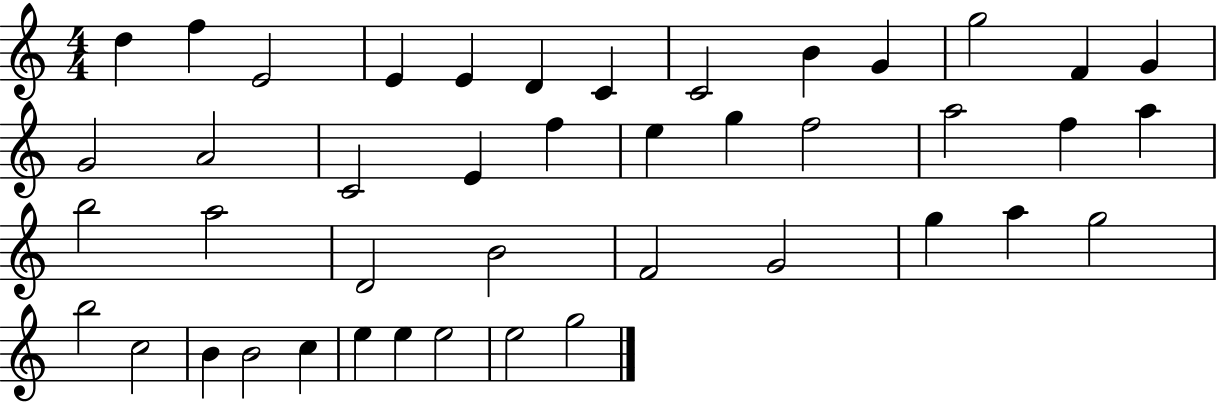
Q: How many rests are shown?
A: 0